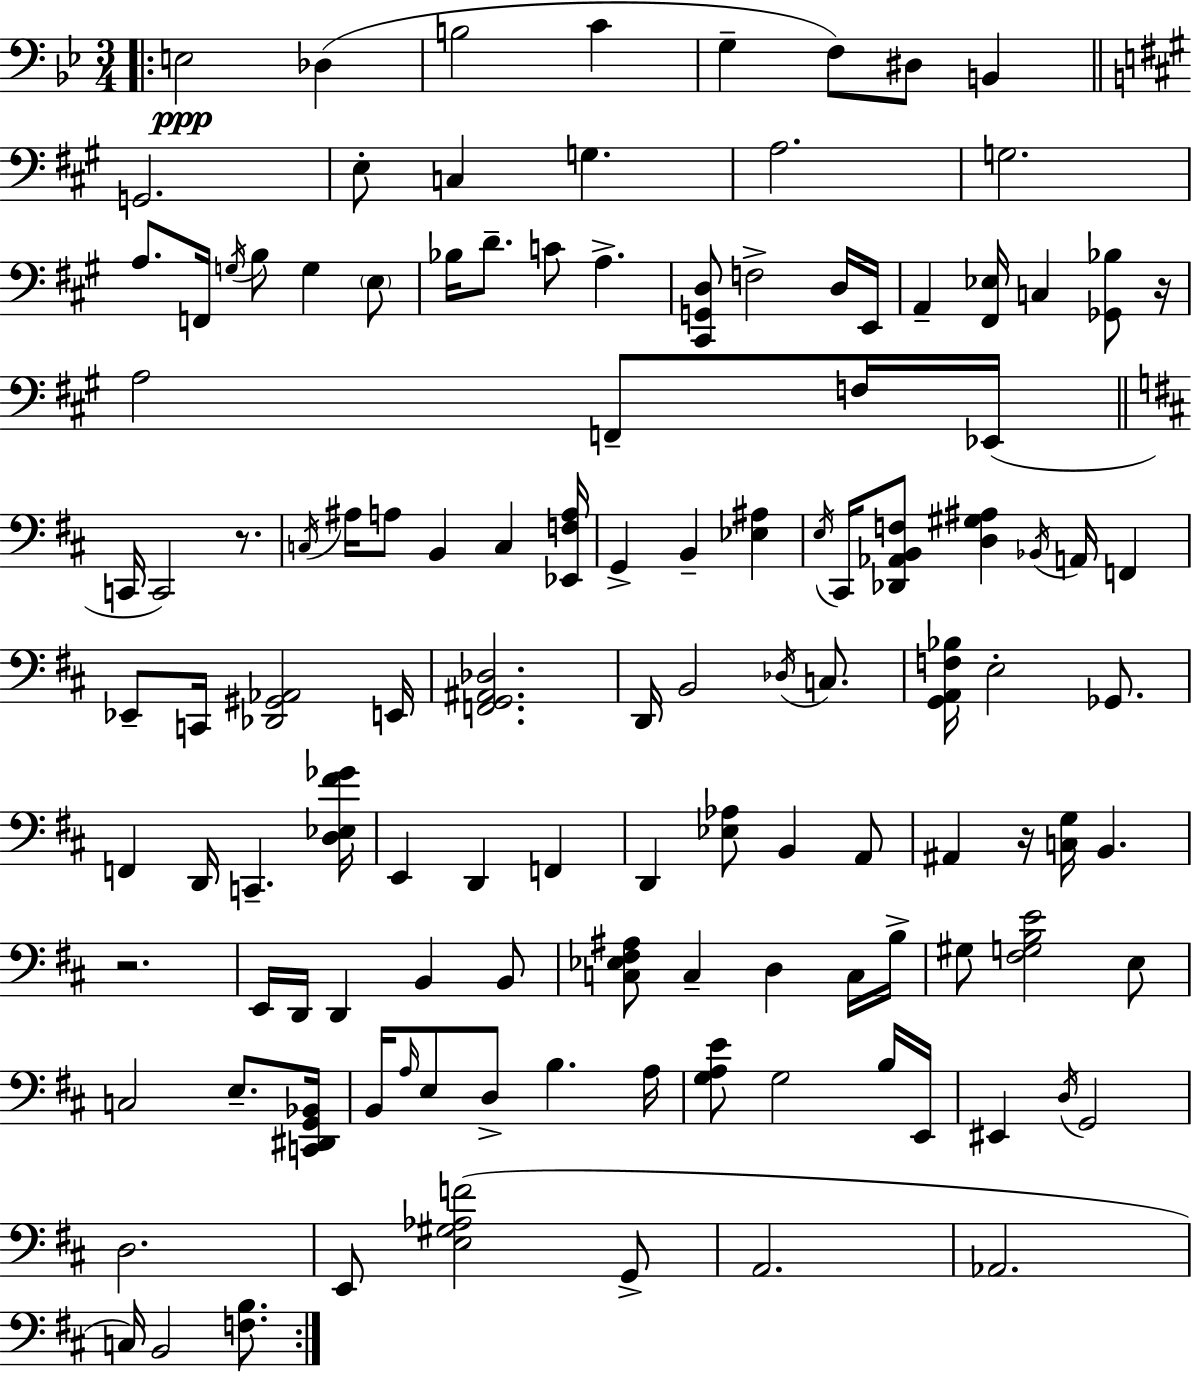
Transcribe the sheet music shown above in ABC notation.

X:1
T:
M:3/4
L:1/8
K:Gm clef=bass
|: !ppp!=E,4 (_D,2 | =B,4 C2 | !tenuto!G,2 F,) ^D, =B,,2 ||
K:A clef=bass
=G,,6 | .E, =C,2 =G,3 | A,6 | =G,6 |
A,3/2 =F,,/2 {/=G,/2} B, =G,2 E, | _B,/2 !tenuto!D3/2 =C !accent!A,3 | [C,,=G,,D,] !accent!=F,4 D,/2 E,,/2 | !tenuto!A,,2 [F,,_E,]/2 =C,2 [_G,,_B,] z/2 |
A,4 !tenuto!=F,, =F,/2 (_E,,/2 ||
K:Bm clef=bass
=C,,/2 =C,,4) z3/2 | {/=C,/2} ^A,/2 =A, B,,2 =C,2 [_E,,=F,=A,]/2 | !accent!G,,2 !tenuto!B,,2 [_E,^A,]2 | {/E,/2} C,,/2 [_D,,_A,,B,,=F,] [=D,^G,^A,]2 {/_B,,/2} =A,,/2 =F,,2 |
!tenuto!_E,, =C,,/2 [_D,,^G,,_A,,]4 =E,,/2 | [=F,,G,,^A,,_D,]6 | D,,/2 B,,4 {/_D,/2} =C,3/2 | [G,,A,,=F,_B,]/2 .E,4 _G,,3/2 |
=F,,2 D,,/2 !tenuto!=C,,3 [D,_E,^F_G]/2 | E,,2 D,,2 =F,,2 | D,,2 [_E,_A,] B,,2 =A,, | ^A,,2 z/2 [=C,G,]/2 B,,3 |
z6 | E,,/2 D,,/2 D,,2 B,,2 B,, | [=C,_E,F,^A,] !tenuto!=C,2 D,2 =C,/2 !accent!B,/2 | ^G, [F,=G,B,E]4 E, |
=C,4 !tenuto!E,3/2 [=C,,^D,,G,,_B,,]/2 | B,,/2 {A,/2} E, !accent!D, B,3 A,/2 | [G,A,E] G,4 B,/2 E,,/2 | ^E,,2 {/D,/2} G,,4 |
D,6 | E,, ([E,^G,_A,=F]4 !accent!=G,, | A,,6 | _A,,6 |
=C,/2) B,,4 [=F,B,]3/2 :|